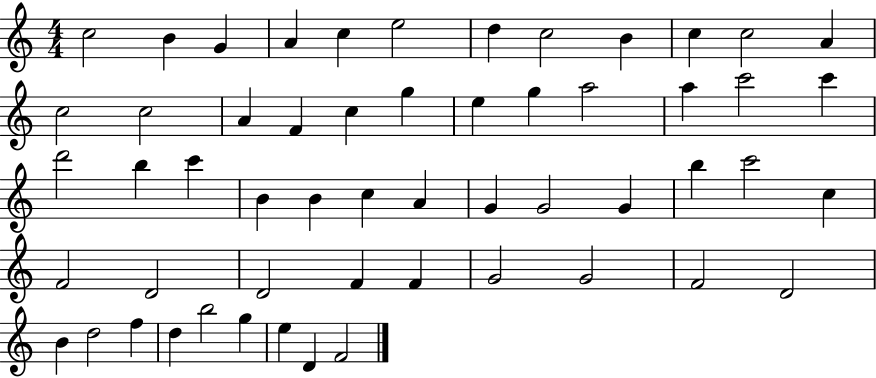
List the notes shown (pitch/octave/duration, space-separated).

C5/h B4/q G4/q A4/q C5/q E5/h D5/q C5/h B4/q C5/q C5/h A4/q C5/h C5/h A4/q F4/q C5/q G5/q E5/q G5/q A5/h A5/q C6/h C6/q D6/h B5/q C6/q B4/q B4/q C5/q A4/q G4/q G4/h G4/q B5/q C6/h C5/q F4/h D4/h D4/h F4/q F4/q G4/h G4/h F4/h D4/h B4/q D5/h F5/q D5/q B5/h G5/q E5/q D4/q F4/h